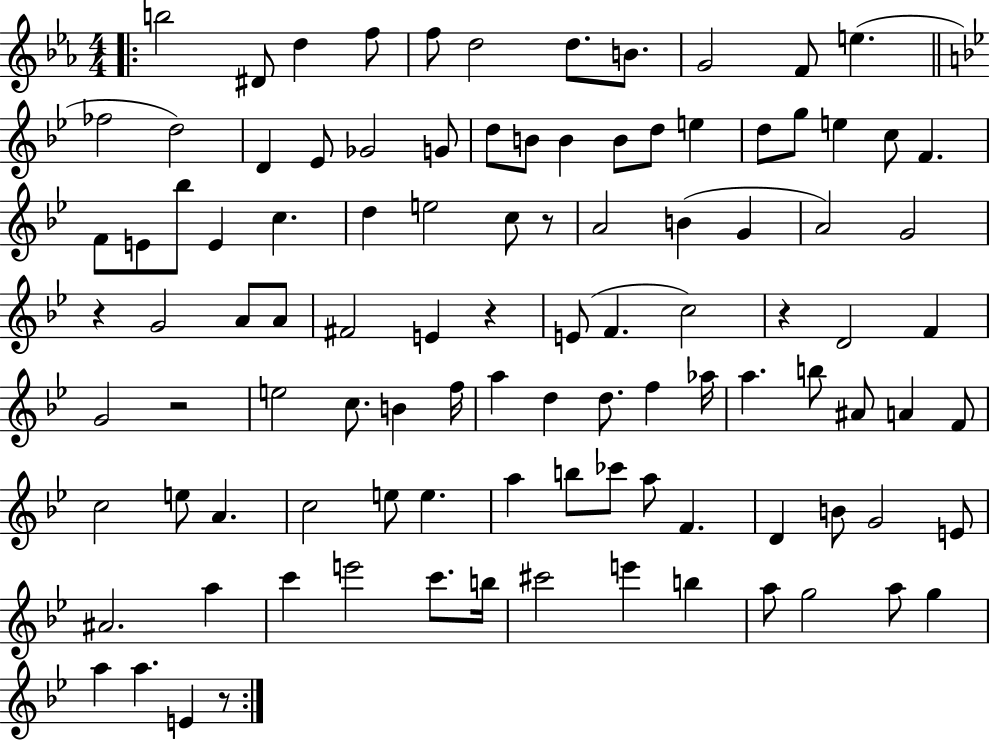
B5/h D#4/e D5/q F5/e F5/e D5/h D5/e. B4/e. G4/h F4/e E5/q. Fb5/h D5/h D4/q Eb4/e Gb4/h G4/e D5/e B4/e B4/q B4/e D5/e E5/q D5/e G5/e E5/q C5/e F4/q. F4/e E4/e Bb5/e E4/q C5/q. D5/q E5/h C5/e R/e A4/h B4/q G4/q A4/h G4/h R/q G4/h A4/e A4/e F#4/h E4/q R/q E4/e F4/q. C5/h R/q D4/h F4/q G4/h R/h E5/h C5/e. B4/q F5/s A5/q D5/q D5/e. F5/q Ab5/s A5/q. B5/e A#4/e A4/q F4/e C5/h E5/e A4/q. C5/h E5/e E5/q. A5/q B5/e Cb6/e A5/e F4/q. D4/q B4/e G4/h E4/e A#4/h. A5/q C6/q E6/h C6/e. B5/s C#6/h E6/q B5/q A5/e G5/h A5/e G5/q A5/q A5/q. E4/q R/e